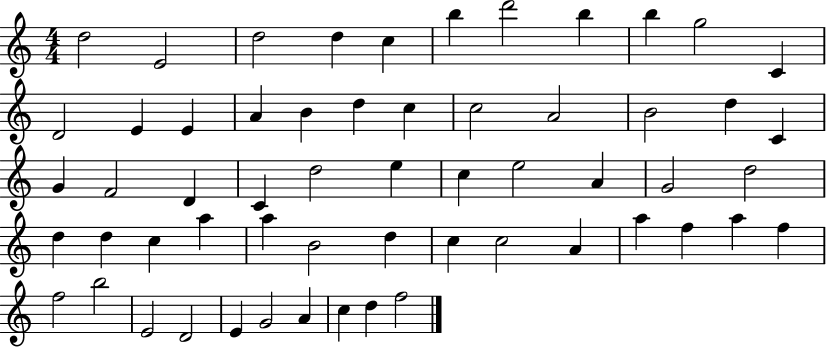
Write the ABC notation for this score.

X:1
T:
M:4/4
L:1/8
K:C
d4 E4 | d4 d2 c2 | b2 d'4 b2 | b2 g4 C2 |
D4 E2 E2 | A2 B2 d2 c2 | c4 A4 | B4 d2 C2 |
G2 F4 D2 | C2 d4 e2 | c2 e4 A2 | G4 d4 |
d2 d2 c2 a2 | a2 B4 d2 | c2 c4 A2 | a2 f2 a2 f2 |
f4 b4 | E4 D4 | E2 G4 A2 | c2 d2 f4 |]